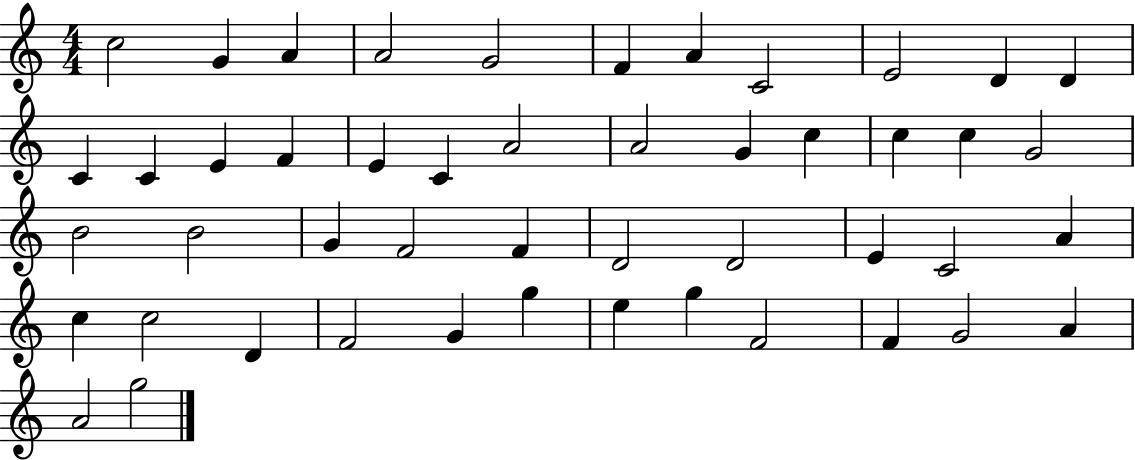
X:1
T:
M:4/4
L:1/8
K:C
c4 G2 A2 | A4 G4 | F2 A2 C4 | E4 D2 D2 |
C2 C2 E2 F2 | E2 C2 A4 | A4 G2 c2 | c2 c2 G4 |
B4 B4 | G2 F4 F2 | D4 D4 | E2 C4 A2 |
c2 c4 D2 | F4 G2 g2 | e2 g2 F4 | F2 G4 A2 |
A4 g4 |]